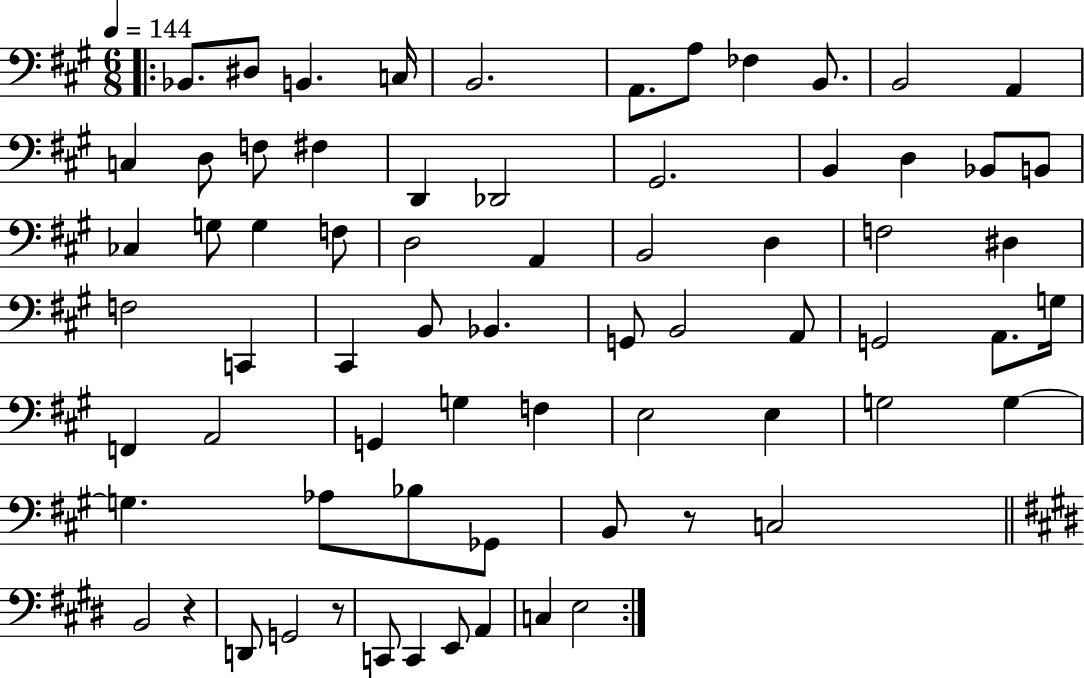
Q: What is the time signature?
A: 6/8